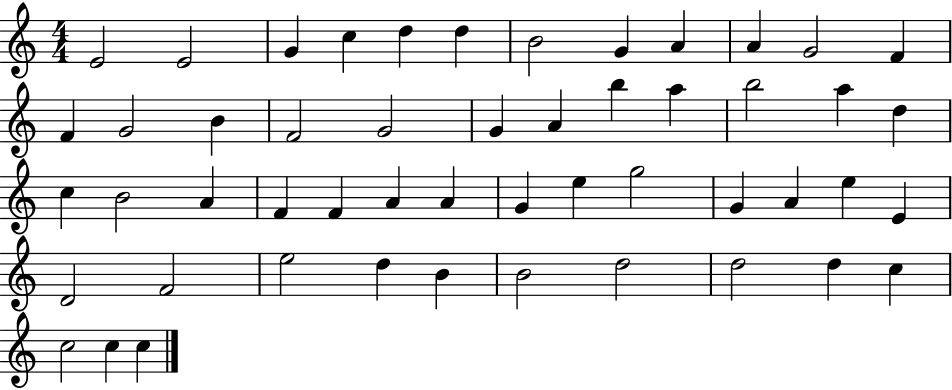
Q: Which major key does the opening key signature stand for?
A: C major